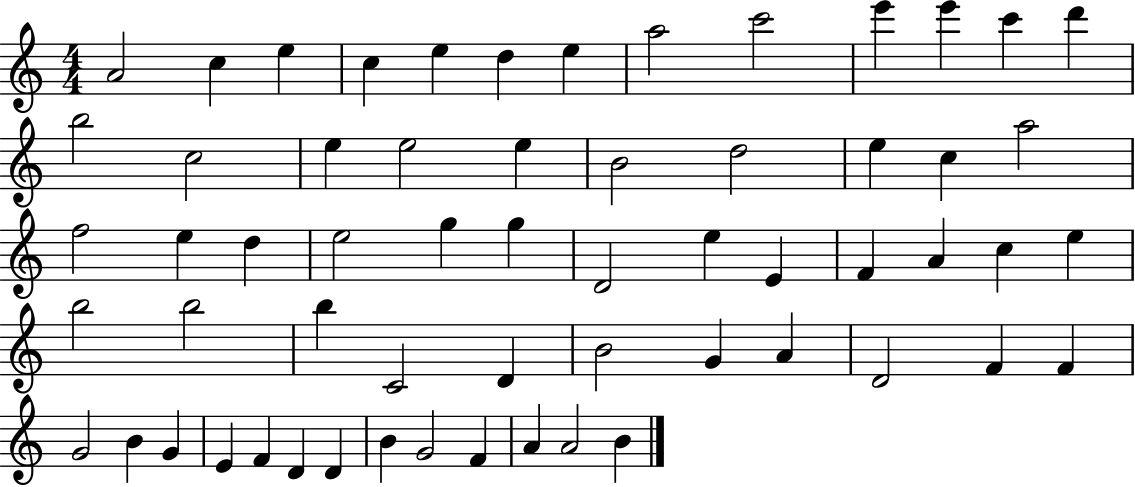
{
  \clef treble
  \numericTimeSignature
  \time 4/4
  \key c \major
  a'2 c''4 e''4 | c''4 e''4 d''4 e''4 | a''2 c'''2 | e'''4 e'''4 c'''4 d'''4 | \break b''2 c''2 | e''4 e''2 e''4 | b'2 d''2 | e''4 c''4 a''2 | \break f''2 e''4 d''4 | e''2 g''4 g''4 | d'2 e''4 e'4 | f'4 a'4 c''4 e''4 | \break b''2 b''2 | b''4 c'2 d'4 | b'2 g'4 a'4 | d'2 f'4 f'4 | \break g'2 b'4 g'4 | e'4 f'4 d'4 d'4 | b'4 g'2 f'4 | a'4 a'2 b'4 | \break \bar "|."
}